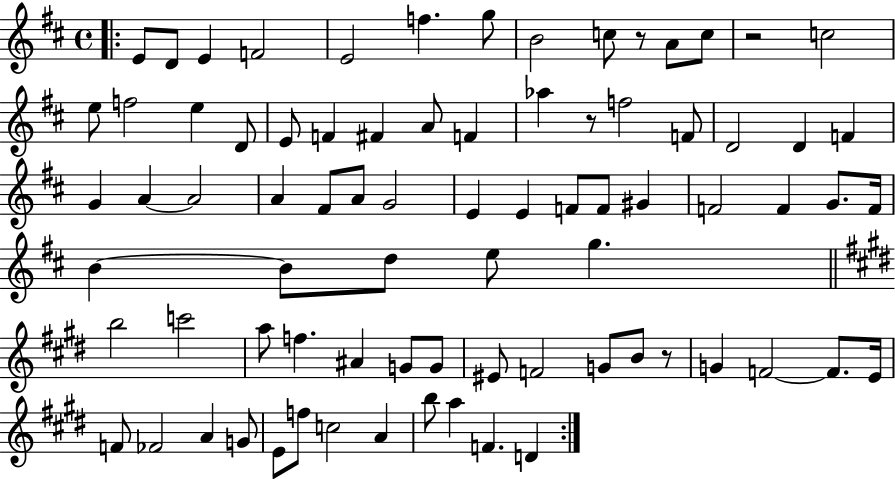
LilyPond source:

{
  \clef treble
  \time 4/4
  \defaultTimeSignature
  \key d \major
  \repeat volta 2 { \bar ".|:" e'8 d'8 e'4 f'2 | e'2 f''4. g''8 | b'2 c''8 r8 a'8 c''8 | r2 c''2 | \break e''8 f''2 e''4 d'8 | e'8 f'4 fis'4 a'8 f'4 | aes''4 r8 f''2 f'8 | d'2 d'4 f'4 | \break g'4 a'4~ a'2 | a'4 fis'8 a'8 g'2 | e'4 e'4 f'8 f'8 gis'4 | f'2 f'4 g'8. f'16 | \break b'4~ b'8 d''8 e''8 g''4. | \bar "||" \break \key e \major b''2 c'''2 | a''8 f''4. ais'4 g'8 g'8 | eis'8 f'2 g'8 b'8 r8 | g'4 f'2~ f'8. e'16 | \break f'8 fes'2 a'4 g'8 | e'8 f''8 c''2 a'4 | b''8 a''4 f'4. d'4 | }
}